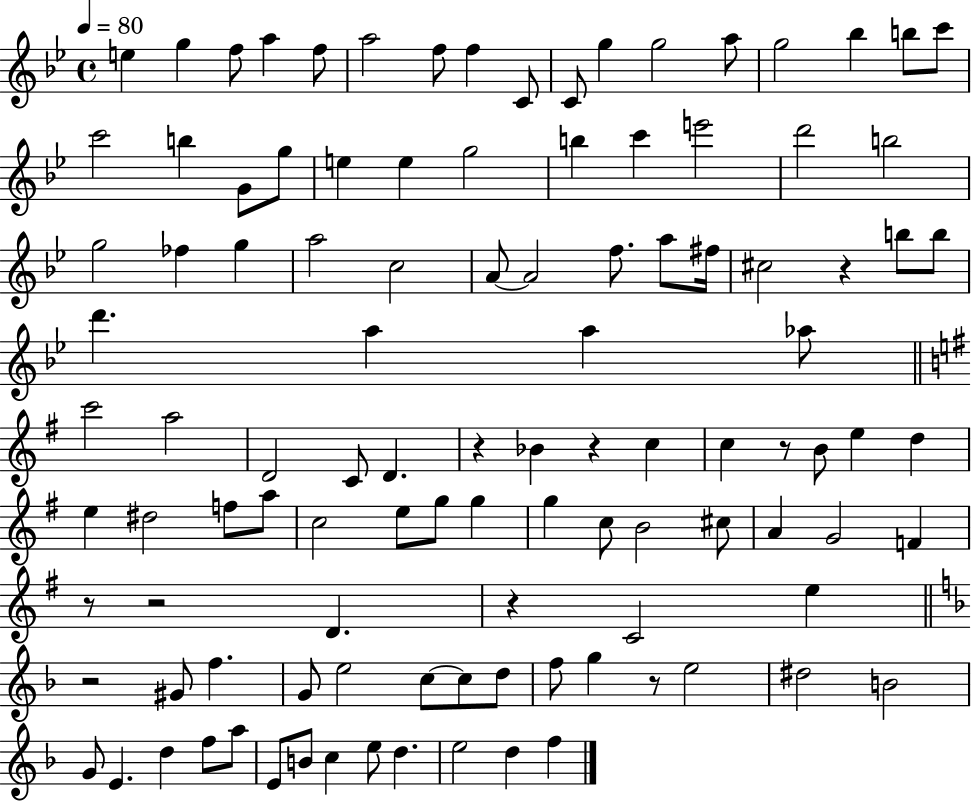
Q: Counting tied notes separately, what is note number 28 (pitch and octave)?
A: D6